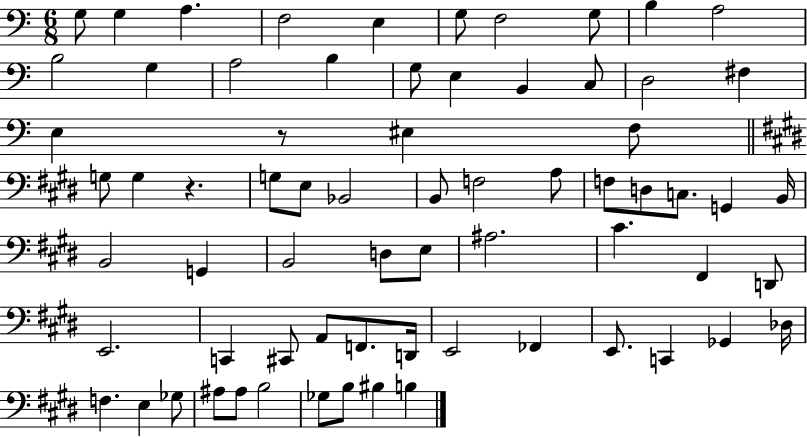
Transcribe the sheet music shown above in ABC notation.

X:1
T:
M:6/8
L:1/8
K:C clef=bass
G, G,2 A,3 | F,4 E,2 | G, F,4 G, | B,2 A,4 |
B,4 G,2 | A,4 B,2 | G, E,2 B,,2 C, | D,4 ^F,2 |
E,2 z ^E,2 F, ||
K:E clef=bass
=G, =G,2 z3 | =G, E, _B,,4 | B,, =F,4 A, | =F, =D, =C,3/2 =G,,2 B,,/2 |
B,,4 =G,,2 | B,,4 =D, E, | ^A,6 | C3 F,,2 =D,, |
E,,6 | =C,,2 ^C,, A,, =F,,3/2 =D,,/2 | E,,4 _F,,2 | E,,3/2 =C,,2 _G,,2 _D,/2 |
=F,3 E,2 _G, | ^A, ^A, B,4 | _G, B, ^B,2 =B,2 |]